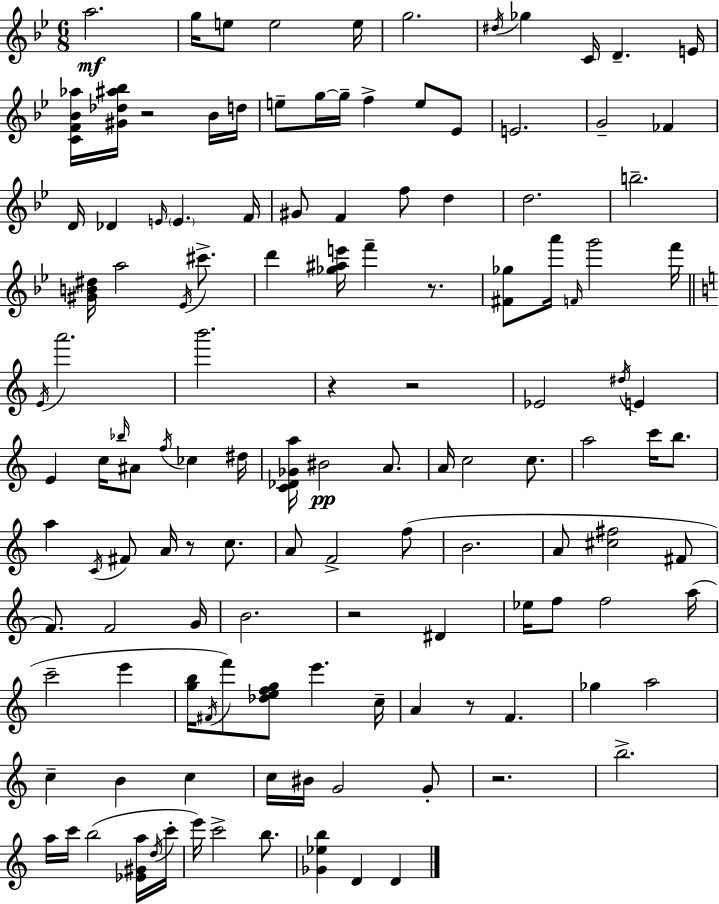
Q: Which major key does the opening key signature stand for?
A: Bb major